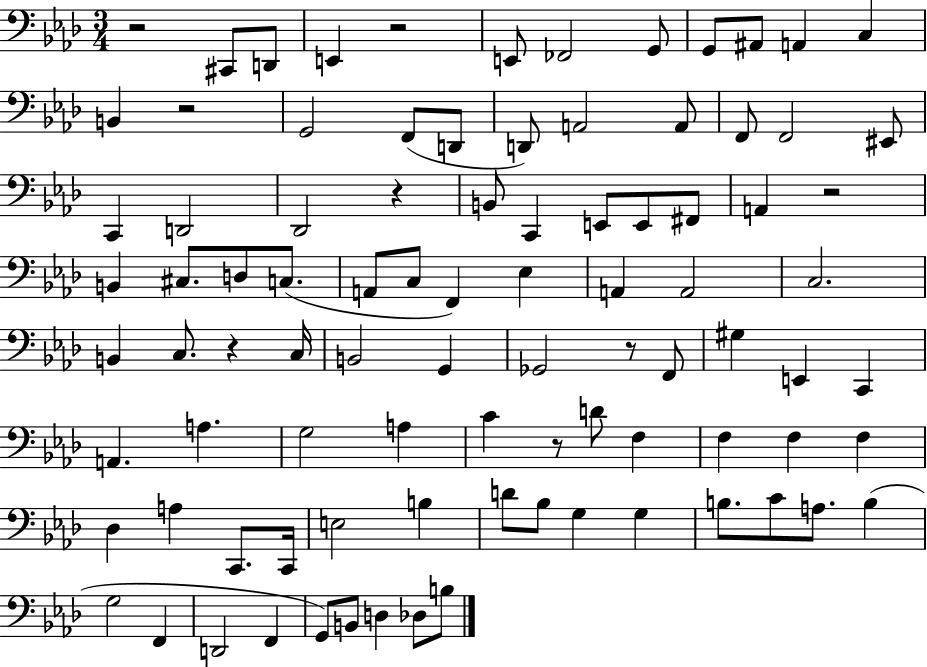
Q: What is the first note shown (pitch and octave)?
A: C#2